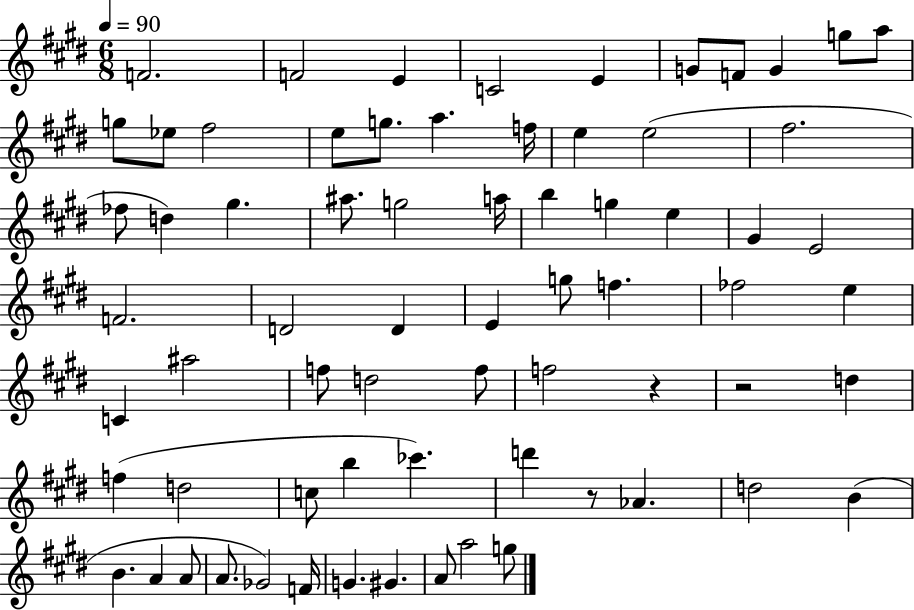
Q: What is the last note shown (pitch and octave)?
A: G5